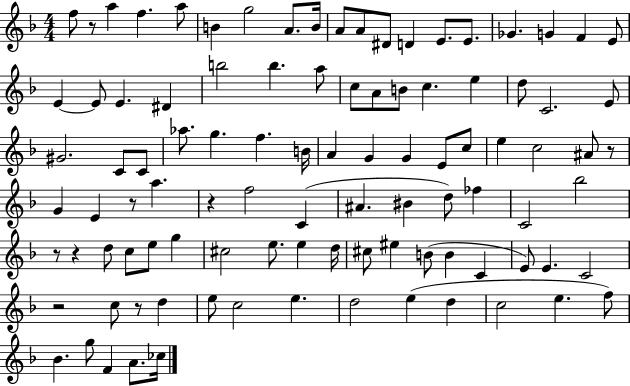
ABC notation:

X:1
T:
M:4/4
L:1/8
K:F
f z a2 f3 a | =B2 g4 A3/2 =B/2 | A A ^D =D2 E3/2 E3/2 | _G3 =G2 F2 E |
E2- E E3 ^D2 | =b4 =b3 a | c A =B c3 e2 | d C6 E |
^G6 C C | _a3/2 g3 f3 =B/2 | A2 G2 G2 E c | e2 c4 ^A z |
G2 E2 z a3 | z2 f4 (C2 | ^A3 ^B2 d) _f2 | C4 b4 |
z z2 d c e g2 | ^c4 e3/2 e2 d/2 | ^c ^e2 (=B =B2 =C2 | E) E3 C4 |
z4 c z d2 | e c4 e3 | d4 (e2 d2 | c4 e3 f) |
B3 g F2 A3/2 _c/2 |]